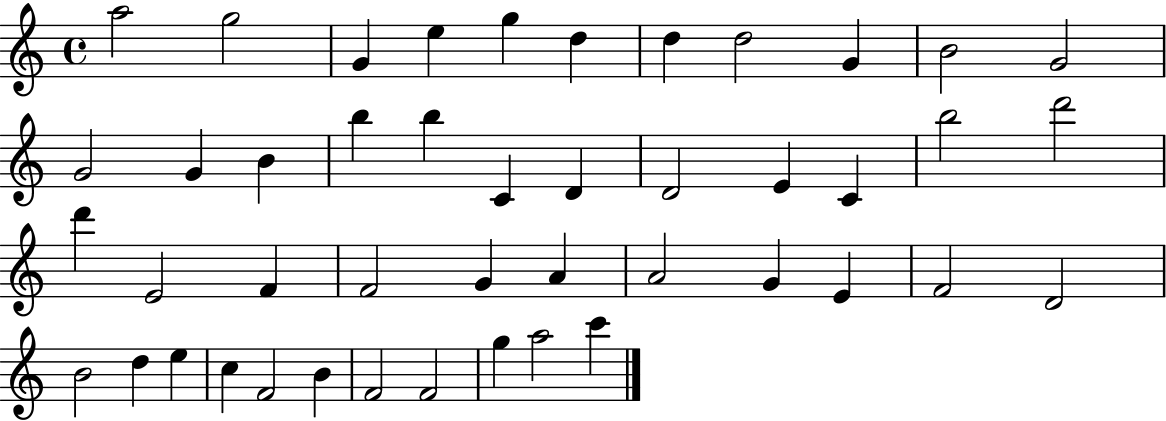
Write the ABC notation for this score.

X:1
T:
M:C
L:1/8
K:C
a4 g4 | G2 e2 g2 d2 | d2 d4 G2 | B4 G4 |
G4 G2 B2 | b2 b2 C2 D2 | D4 E2 C2 | b4 d'4 |
d'2 E4 F2 | F4 G2 A2 | A4 G2 E2 | F4 D4 |
B4 d2 e2 | c2 F4 B2 | F4 F4 | g2 a4 c'2 |]